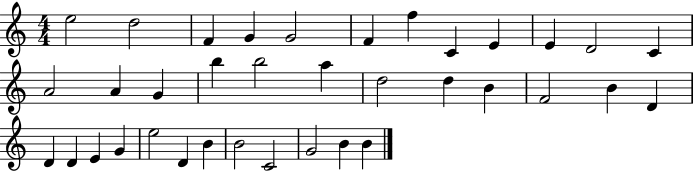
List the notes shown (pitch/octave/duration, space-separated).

E5/h D5/h F4/q G4/q G4/h F4/q F5/q C4/q E4/q E4/q D4/h C4/q A4/h A4/q G4/q B5/q B5/h A5/q D5/h D5/q B4/q F4/h B4/q D4/q D4/q D4/q E4/q G4/q E5/h D4/q B4/q B4/h C4/h G4/h B4/q B4/q